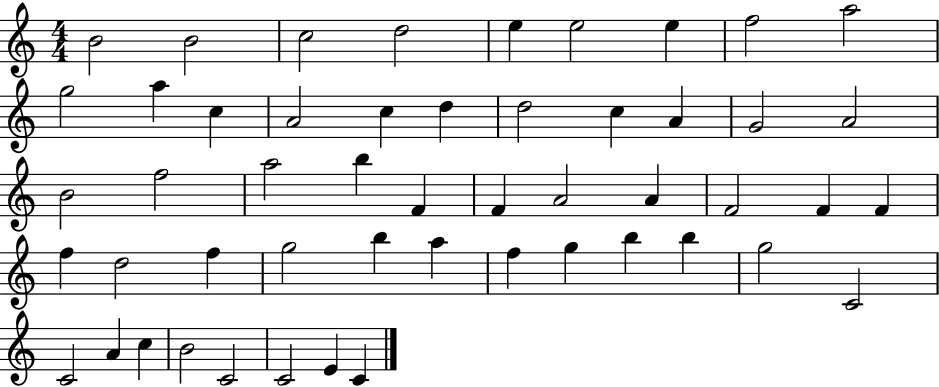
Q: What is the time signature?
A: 4/4